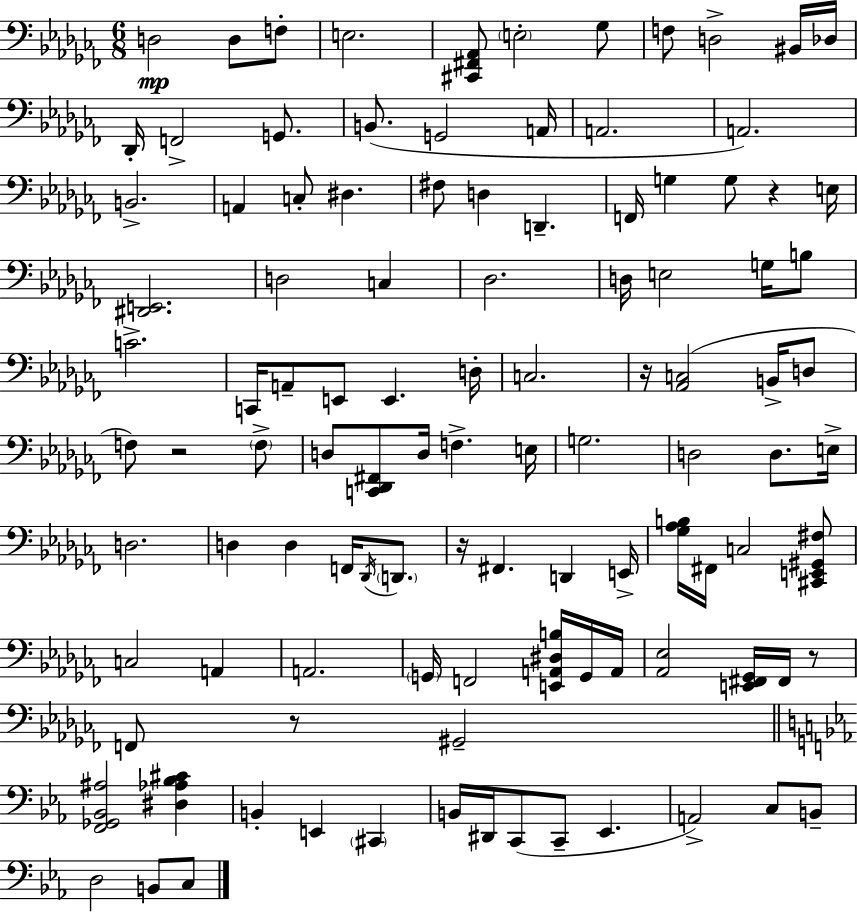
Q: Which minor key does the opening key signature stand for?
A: Ab minor